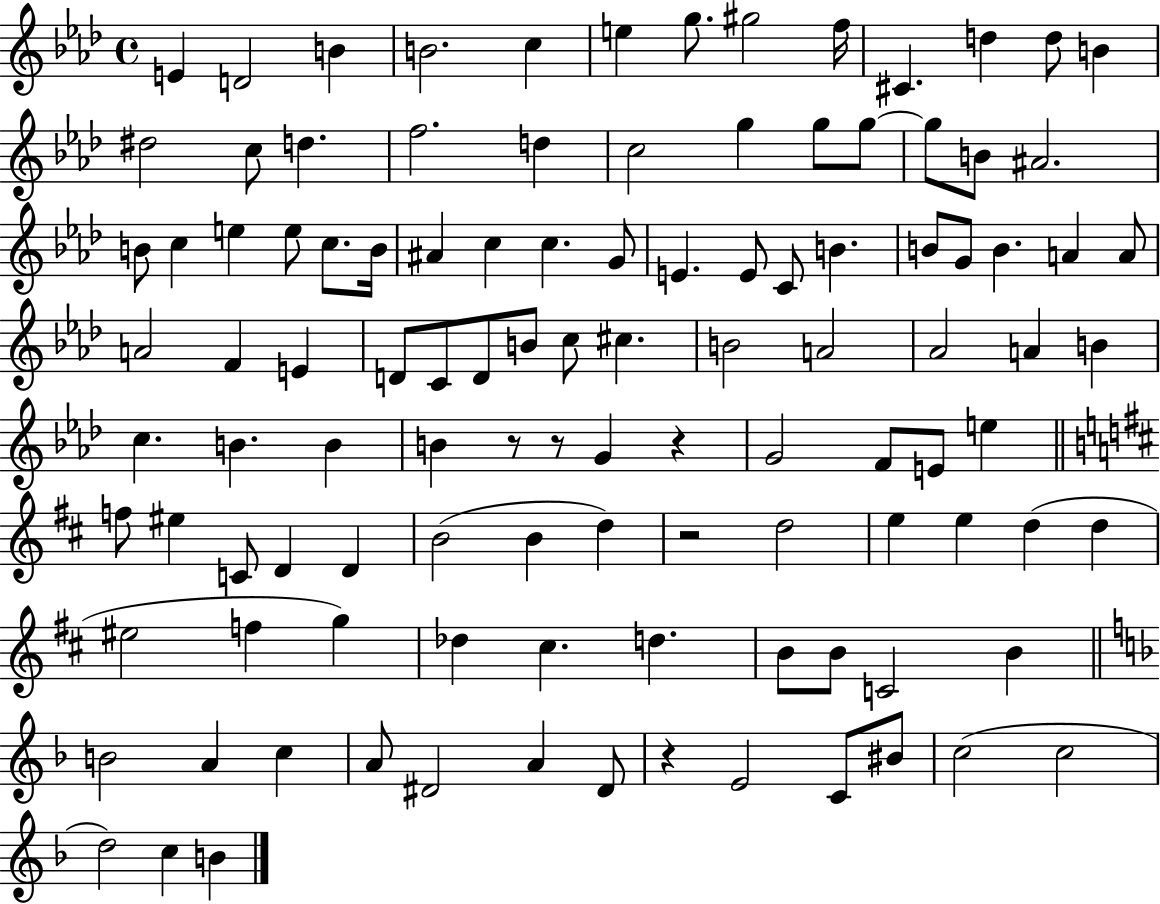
X:1
T:
M:C
L:1/8
K:Ab
=E2 =D4 =B2 | =B6 c2 | =e2 g3/2 ^g4 f/2 | ^C3 =d2 =d =B2 |
^d4 c =d3 | f6 =d2 | c4 g2 g g- | g =B ^A6 |
=B c2 =e2 =e c3/2 =B/2 | ^A2 c2 c3 G | =E3 =E C =B3 | =B G =B3 =A2 =A |
=A4 F2 =E2 | =D C =D =B c ^c3 | =B4 =A4 | A4 =A2 =B2 |
c3 =B3 =B2 | =B2 z z G2 z2 | G4 F =E =e2 ||
K:D
=f ^e2 =C D2 D2 | (B4 B2 d2) | z4 d4 | e2 e2 (d2 d2 |
^e4 =f2 g2) | _d2 c3 =d3 | B B =C4 B2 ||
K:F
=B4 A2 c2 | A ^D4 A2 ^D | z2 E4 C ^B | (c4 c4 |
d4) c2 =B2 |]